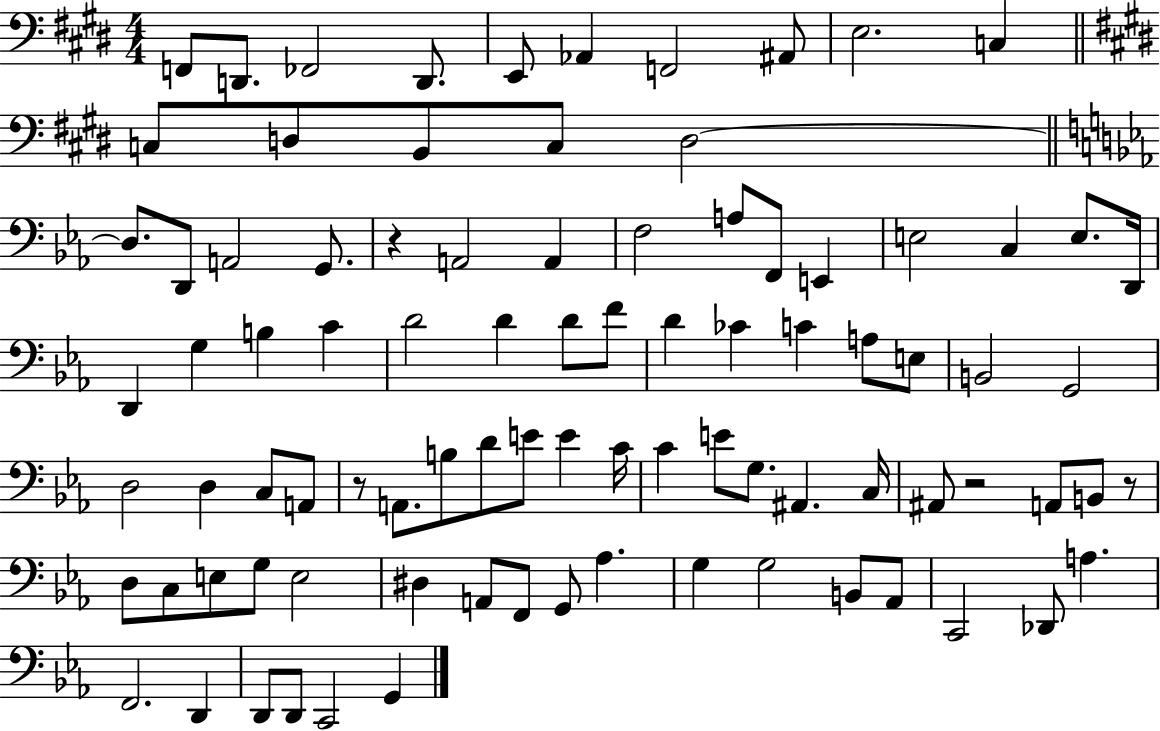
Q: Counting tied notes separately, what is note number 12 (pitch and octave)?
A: D3